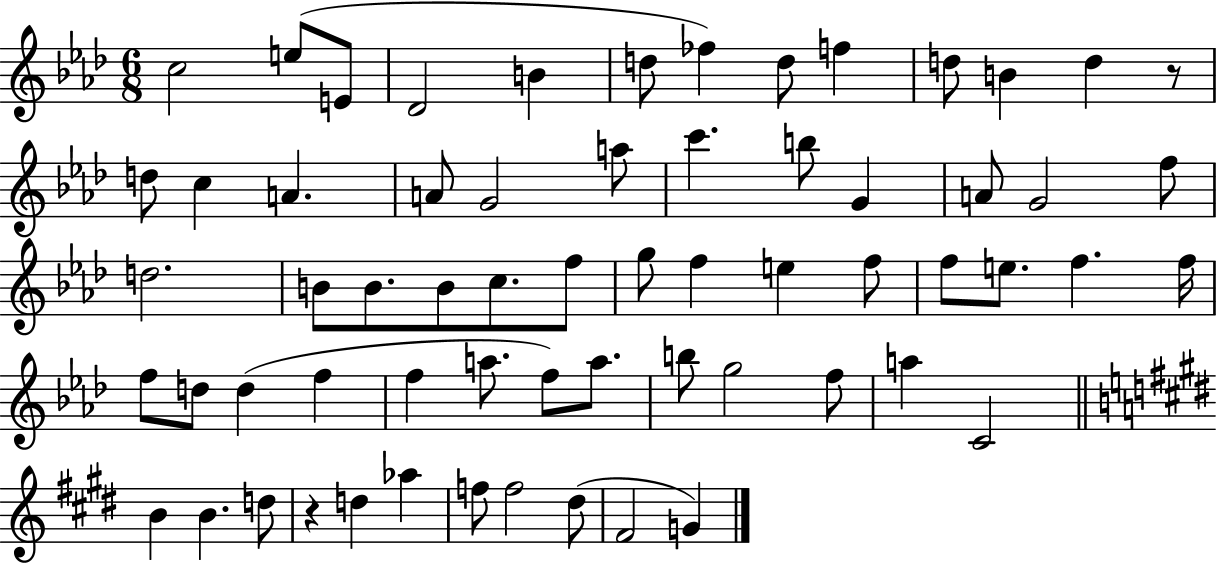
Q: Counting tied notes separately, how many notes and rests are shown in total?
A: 63